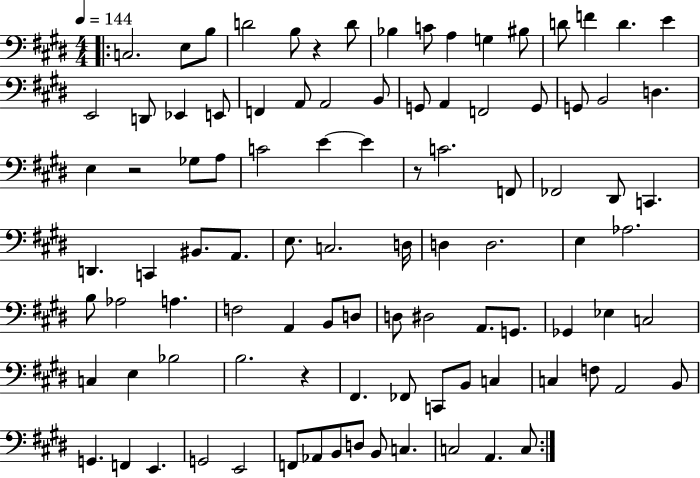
C3/h. E3/e B3/e D4/h B3/e R/q D4/e Bb3/q C4/e A3/q G3/q B#3/e D4/e F4/q D4/q. E4/q E2/h D2/e Eb2/q E2/e F2/q A2/e A2/h B2/e G2/e A2/q F2/h G2/e G2/e B2/h D3/q. E3/q R/h Gb3/e A3/e C4/h E4/q E4/q R/e C4/h. F2/e Fb2/h D#2/e C2/q. D2/q. C2/q B#2/e. A2/e. E3/e. C3/h. D3/s D3/q D3/h. E3/q Ab3/h. B3/e Ab3/h A3/q. F3/h A2/q B2/e D3/e D3/e D#3/h A2/e. G2/e. Gb2/q Eb3/q C3/h C3/q E3/q Bb3/h B3/h. R/q F#2/q. Fb2/e C2/e B2/e C3/q C3/q F3/e A2/h B2/e G2/q. F2/q E2/q. G2/h E2/h F2/e Ab2/e B2/e D3/e B2/e C3/q. C3/h A2/q. C3/e